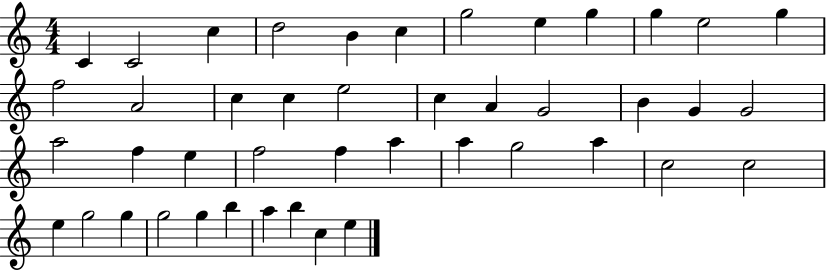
X:1
T:
M:4/4
L:1/8
K:C
C2 C4 c2 | d4 B2 c2 | g4 e2 g2 | g2 e4 g2 |
f4 A4 | c2 c2 e4 | c2 A2 G4 | B2 G2 G4 |
a4 f2 e2 | f4 f2 a2 | a2 g4 a2 | c4 c4 |
e2 g4 g2 | g4 g2 b2 | a2 b2 c2 e2 |]